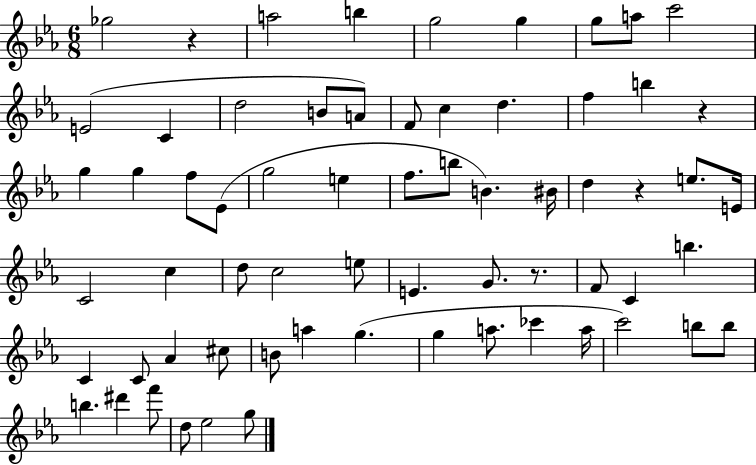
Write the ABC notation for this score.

X:1
T:
M:6/8
L:1/8
K:Eb
_g4 z2 | =a4 =b2 | g4 g2 | g =a c'4 |
(=E4 C2 | d4 =B =A) | F c2 d3 | f2 =b2 z2 |
g2 g2 f (E | g4 =e2 | f3/2 =b =B3) ^B/2 | d2 z2 =e3/2 =E/2 |
C4 c2 | d c4 =e | =E3 G3/2 z3/2 | F C2 =b3 |
C2 C A2 ^c | =B =a2 (g3 | g2 =a3/2 _c'2 =a/2 | c'4) =b =b |
=b3 ^d'2 f' | d e4 g |]